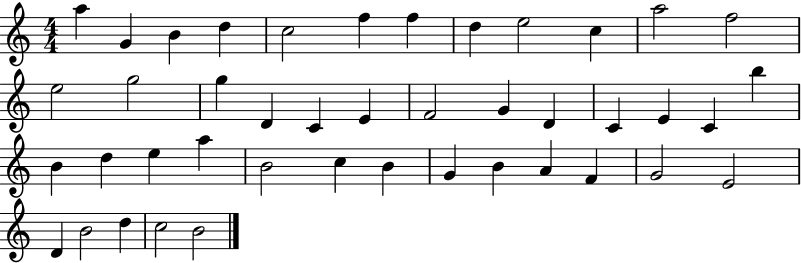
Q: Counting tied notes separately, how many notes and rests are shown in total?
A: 43